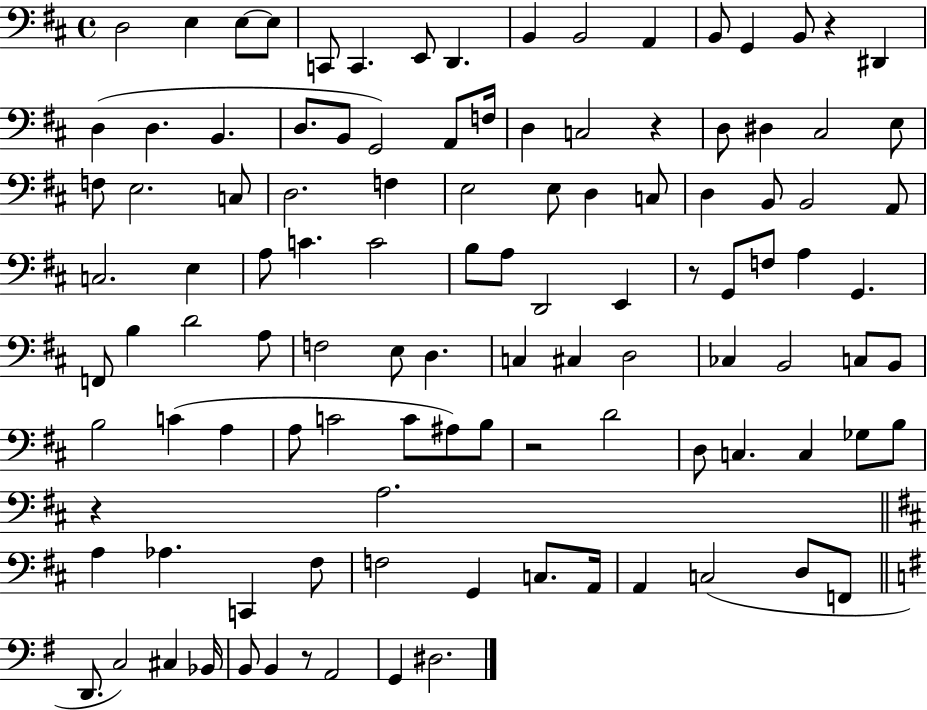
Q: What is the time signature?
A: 4/4